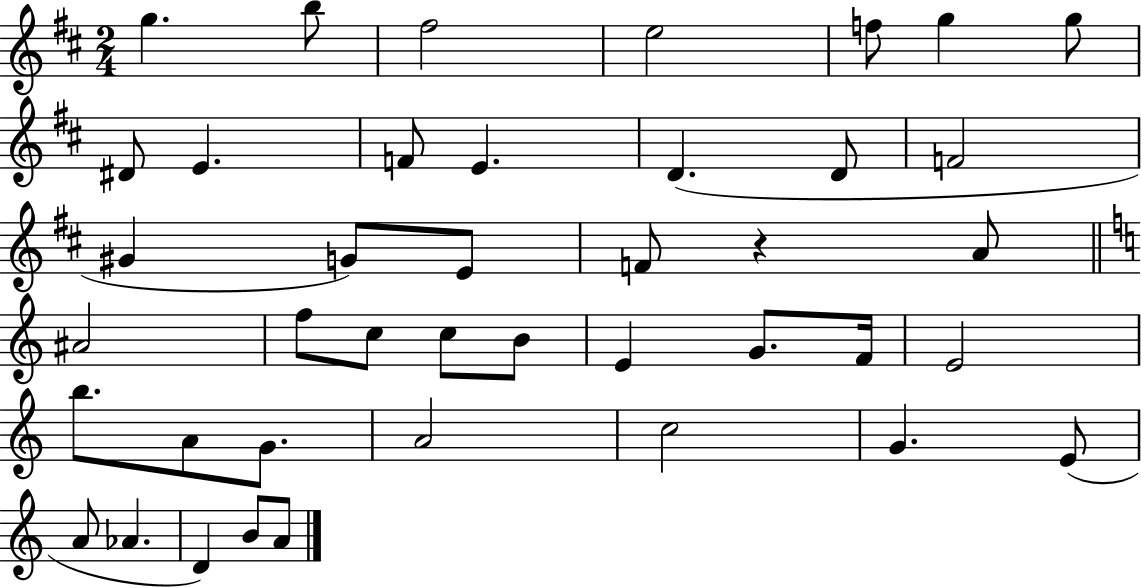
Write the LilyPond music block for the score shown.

{
  \clef treble
  \numericTimeSignature
  \time 2/4
  \key d \major
  g''4. b''8 | fis''2 | e''2 | f''8 g''4 g''8 | \break dis'8 e'4. | f'8 e'4. | d'4.( d'8 | f'2 | \break gis'4 g'8) e'8 | f'8 r4 a'8 | \bar "||" \break \key a \minor ais'2 | f''8 c''8 c''8 b'8 | e'4 g'8. f'16 | e'2 | \break b''8. a'8 g'8. | a'2 | c''2 | g'4. e'8( | \break a'8 aes'4. | d'4) b'8 a'8 | \bar "|."
}